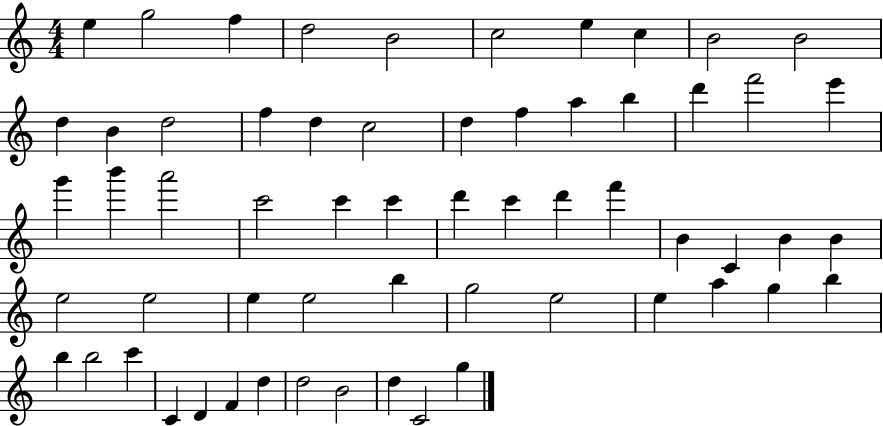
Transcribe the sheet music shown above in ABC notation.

X:1
T:
M:4/4
L:1/8
K:C
e2 g4 f2 | d4 B4 | c4 e2 c2 | B4 B4 |
d2 B2 d4 | f2 d2 c4 | d2 f2 a2 b2 | d'2 f'4 e'2 |
g'2 b'2 a'4 | c'4 c'2 c'2 | d'2 c'2 d'2 f'2 | B2 C2 B2 B2 |
e4 e4 | e2 e4 b2 | g4 e4 | e2 a2 g2 b2 |
b2 b4 c'2 | C2 D2 F2 d2 | d4 B4 | d2 C4 g2 |]